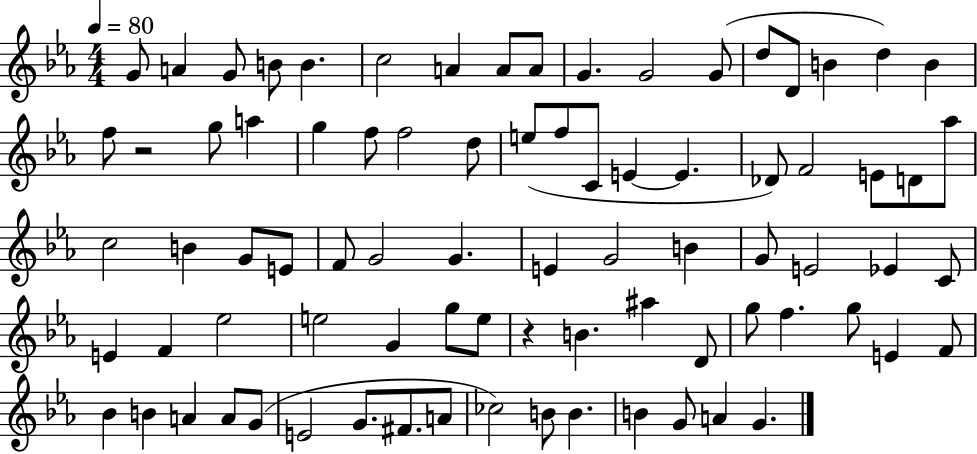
X:1
T:
M:4/4
L:1/8
Q:1/4=80
K:Eb
G =A2 G =B =B3 | c4 =A2 =A =A | G3 G4 (G | d D =B2 d2) =B2 |
f z4 g =a2 | g2 f f4 d | (=e f C =E2- =E3 | _D) F4 =E =D a |
c4 =B2 G =E | F G4 G3 | =E2 G4 =B2 | G =E4 _E2 C |
=E2 F2 _e4 | =e4 G2 g =e | z2 =B3 ^a2 D | g f3 g =E2 F |
B2 =B2 =A2 =A (G | =E4 G3/2 ^F3/2 =A | _c4) =B =B3 | =B2 G =A2 G3 |]